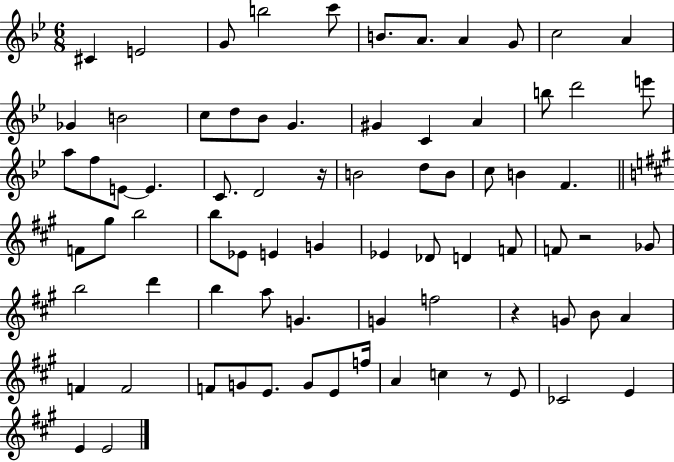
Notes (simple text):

C#4/q E4/h G4/e B5/h C6/e B4/e. A4/e. A4/q G4/e C5/h A4/q Gb4/q B4/h C5/e D5/e Bb4/e G4/q. G#4/q C4/q A4/q B5/e D6/h E6/e A5/e F5/e E4/e E4/q. C4/e. D4/h R/s B4/h D5/e B4/e C5/e B4/q F4/q. F4/e G#5/e B5/h B5/e Eb4/e E4/q G4/q Eb4/q Db4/e D4/q F4/e F4/e R/h Gb4/e B5/h D6/q B5/q A5/e G4/q. G4/q F5/h R/q G4/e B4/e A4/q F4/q F4/h F4/e G4/e E4/e. G4/e E4/e F5/s A4/q C5/q R/e E4/e Cb4/h E4/q E4/q E4/h